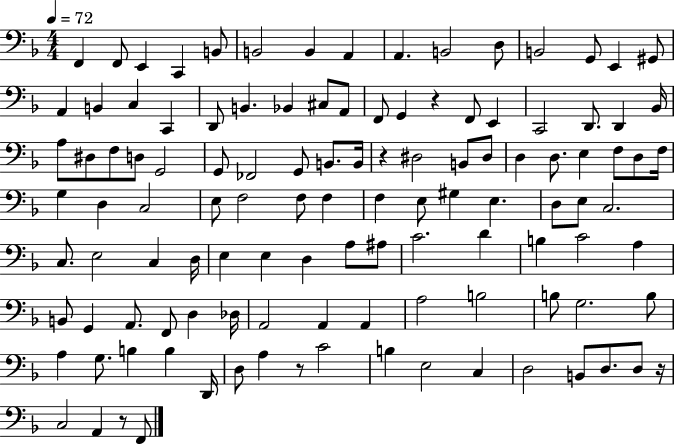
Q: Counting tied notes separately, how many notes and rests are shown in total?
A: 116